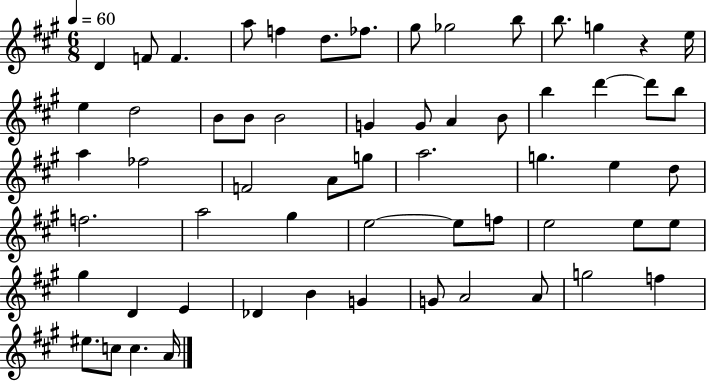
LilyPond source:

{
  \clef treble
  \numericTimeSignature
  \time 6/8
  \key a \major
  \tempo 4 = 60
  d'4 f'8 f'4. | a''8 f''4 d''8. fes''8. | gis''8 ges''2 b''8 | b''8. g''4 r4 e''16 | \break e''4 d''2 | b'8 b'8 b'2 | g'4 g'8 a'4 b'8 | b''4 d'''4~ d'''8 b''8 | \break a''4 fes''2 | f'2 a'8 g''8 | a''2. | g''4. e''4 d''8 | \break f''2. | a''2 gis''4 | e''2~ e''8 f''8 | e''2 e''8 e''8 | \break gis''4 d'4 e'4 | des'4 b'4 g'4 | g'8 a'2 a'8 | g''2 f''4 | \break eis''8. c''8 c''4. a'16 | \bar "|."
}